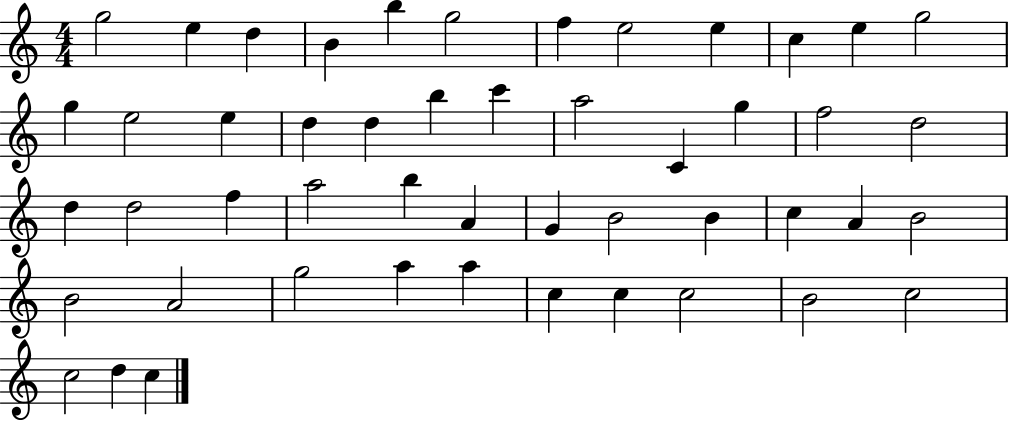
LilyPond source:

{
  \clef treble
  \numericTimeSignature
  \time 4/4
  \key c \major
  g''2 e''4 d''4 | b'4 b''4 g''2 | f''4 e''2 e''4 | c''4 e''4 g''2 | \break g''4 e''2 e''4 | d''4 d''4 b''4 c'''4 | a''2 c'4 g''4 | f''2 d''2 | \break d''4 d''2 f''4 | a''2 b''4 a'4 | g'4 b'2 b'4 | c''4 a'4 b'2 | \break b'2 a'2 | g''2 a''4 a''4 | c''4 c''4 c''2 | b'2 c''2 | \break c''2 d''4 c''4 | \bar "|."
}